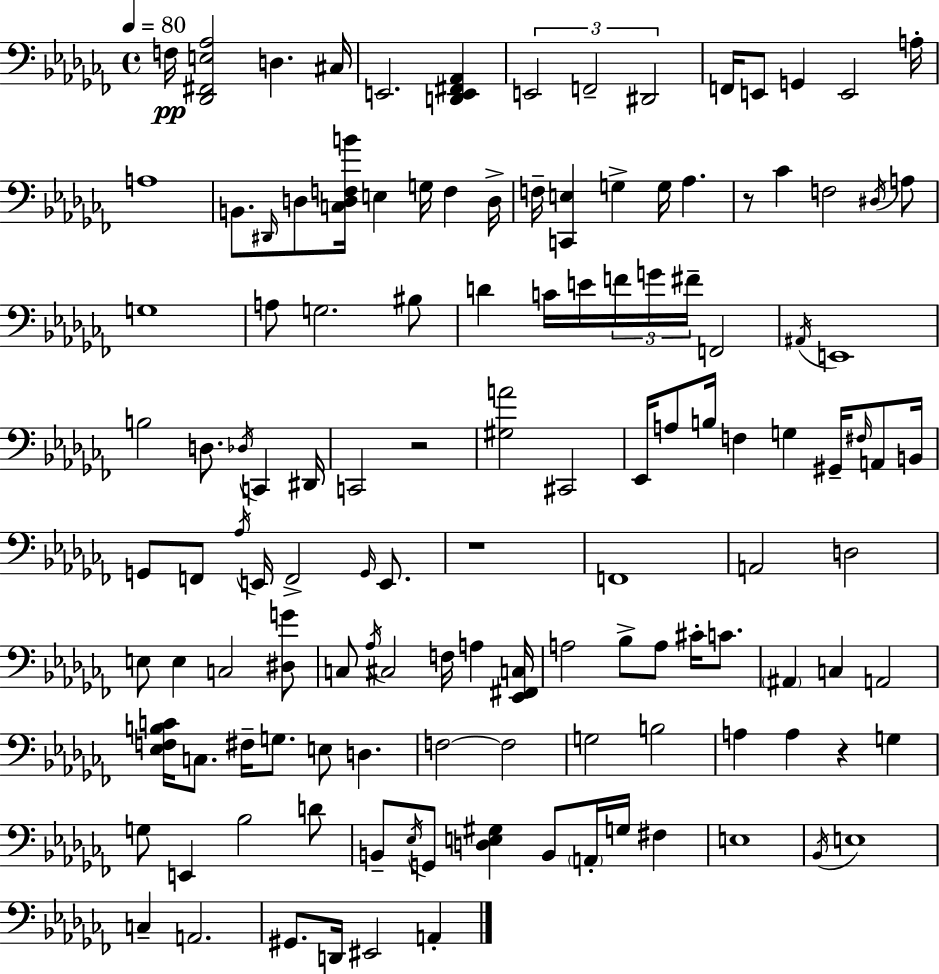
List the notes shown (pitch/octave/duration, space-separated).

F3/s [Db2,F#2,E3,Ab3]/h D3/q. C#3/s E2/h. [D2,E2,F#2,Ab2]/q 3(E2/h F2/h D#2/h) F2/s E2/e G2/q E2/h A3/s A3/w B2/e. {D#2/s} D3/e [C3,D3,F3,B4]/s E3/q G3/s F3/q D3/s F3/s [C2,E3]/q G3/q G3/s Ab3/q. R/e Cb4/q F3/h {D#3/s} A3/e G3/w A3/e G3/h. B#3/e D4/q C4/s E4/s 3(F4/s G4/s F#4/s) F2/h {A#2/s} E2/w B3/h D3/e. {Db3/s} C2/q D#2/s C2/h R/h [G#3,A4]/h C#2/h Eb2/s A3/e B3/s F3/q G3/q G#2/s {F#3/s} A2/e B2/s G2/e F2/e {Ab3/s} E2/s F2/h {G2/s} E2/e. R/w F2/w A2/h D3/h E3/e E3/q C3/h [D#3,G4]/e C3/e {Ab3/s} C#3/h F3/s A3/q [Eb2,F#2,C3]/s A3/h Bb3/e A3/e C#4/s C4/e. A#2/q C3/q A2/h [Eb3,F3,B3,C4]/s C3/e. F#3/s G3/e. E3/e D3/q. F3/h F3/h G3/h B3/h A3/q A3/q R/q G3/q G3/e E2/q Bb3/h D4/e B2/e {Eb3/s} G2/e [D3,E3,G#3]/q B2/e A2/s G3/s F#3/q E3/w {Bb2/s} E3/w C3/q A2/h. G#2/e. D2/s E#2/h A2/q